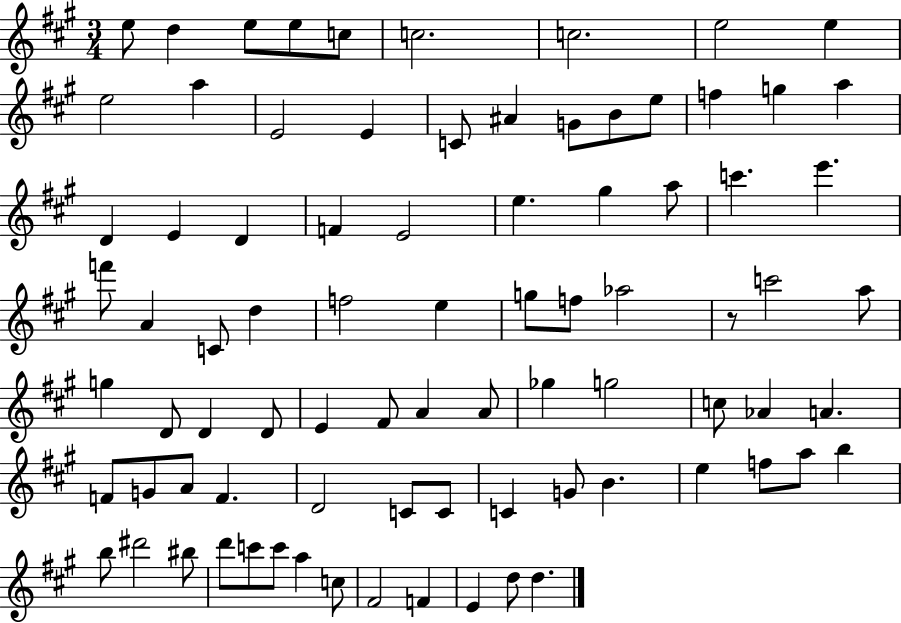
E5/e D5/q E5/e E5/e C5/e C5/h. C5/h. E5/h E5/q E5/h A5/q E4/h E4/q C4/e A#4/q G4/e B4/e E5/e F5/q G5/q A5/q D4/q E4/q D4/q F4/q E4/h E5/q. G#5/q A5/e C6/q. E6/q. F6/e A4/q C4/e D5/q F5/h E5/q G5/e F5/e Ab5/h R/e C6/h A5/e G5/q D4/e D4/q D4/e E4/q F#4/e A4/q A4/e Gb5/q G5/h C5/e Ab4/q A4/q. F4/e G4/e A4/e F4/q. D4/h C4/e C4/e C4/q G4/e B4/q. E5/q F5/e A5/e B5/q B5/e D#6/h B#5/e D6/e C6/e C6/e A5/q C5/e F#4/h F4/q E4/q D5/e D5/q.